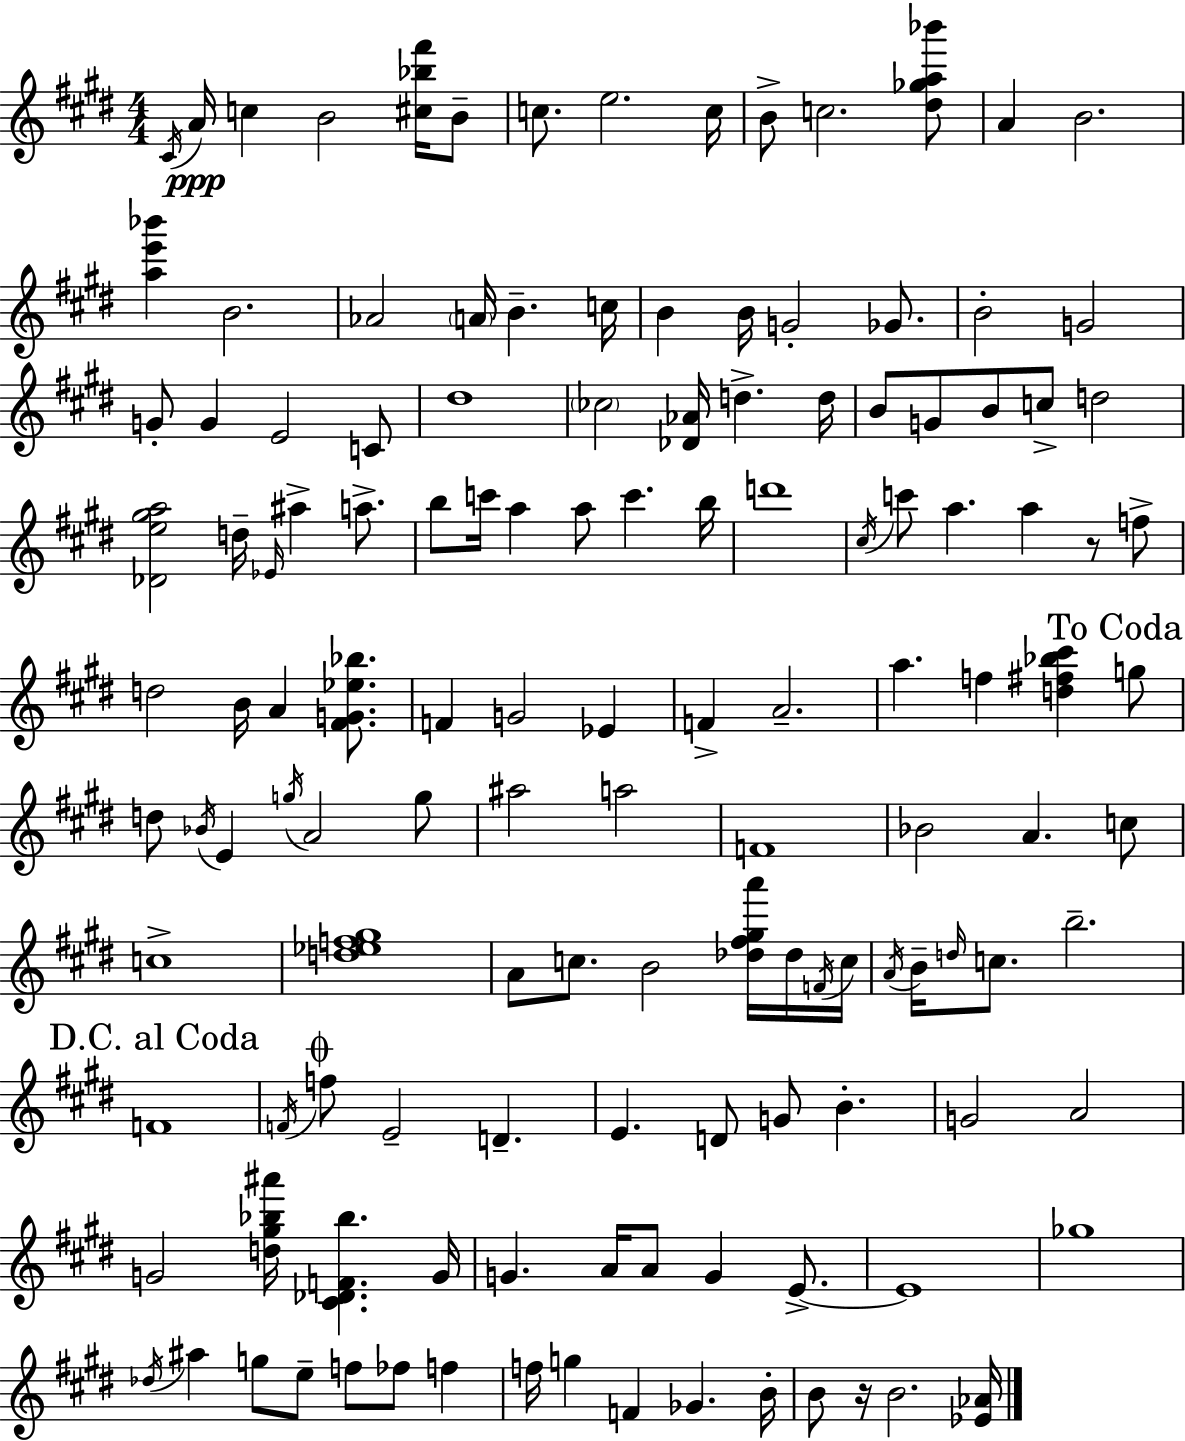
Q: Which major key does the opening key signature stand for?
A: E major